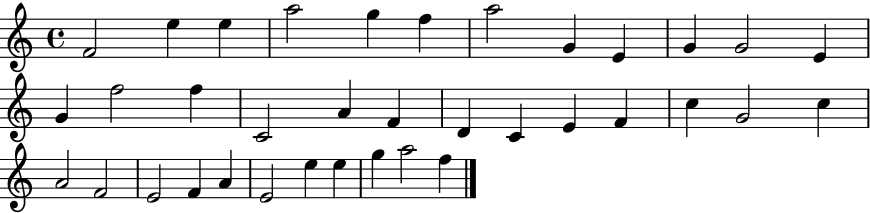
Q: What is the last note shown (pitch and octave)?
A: F5